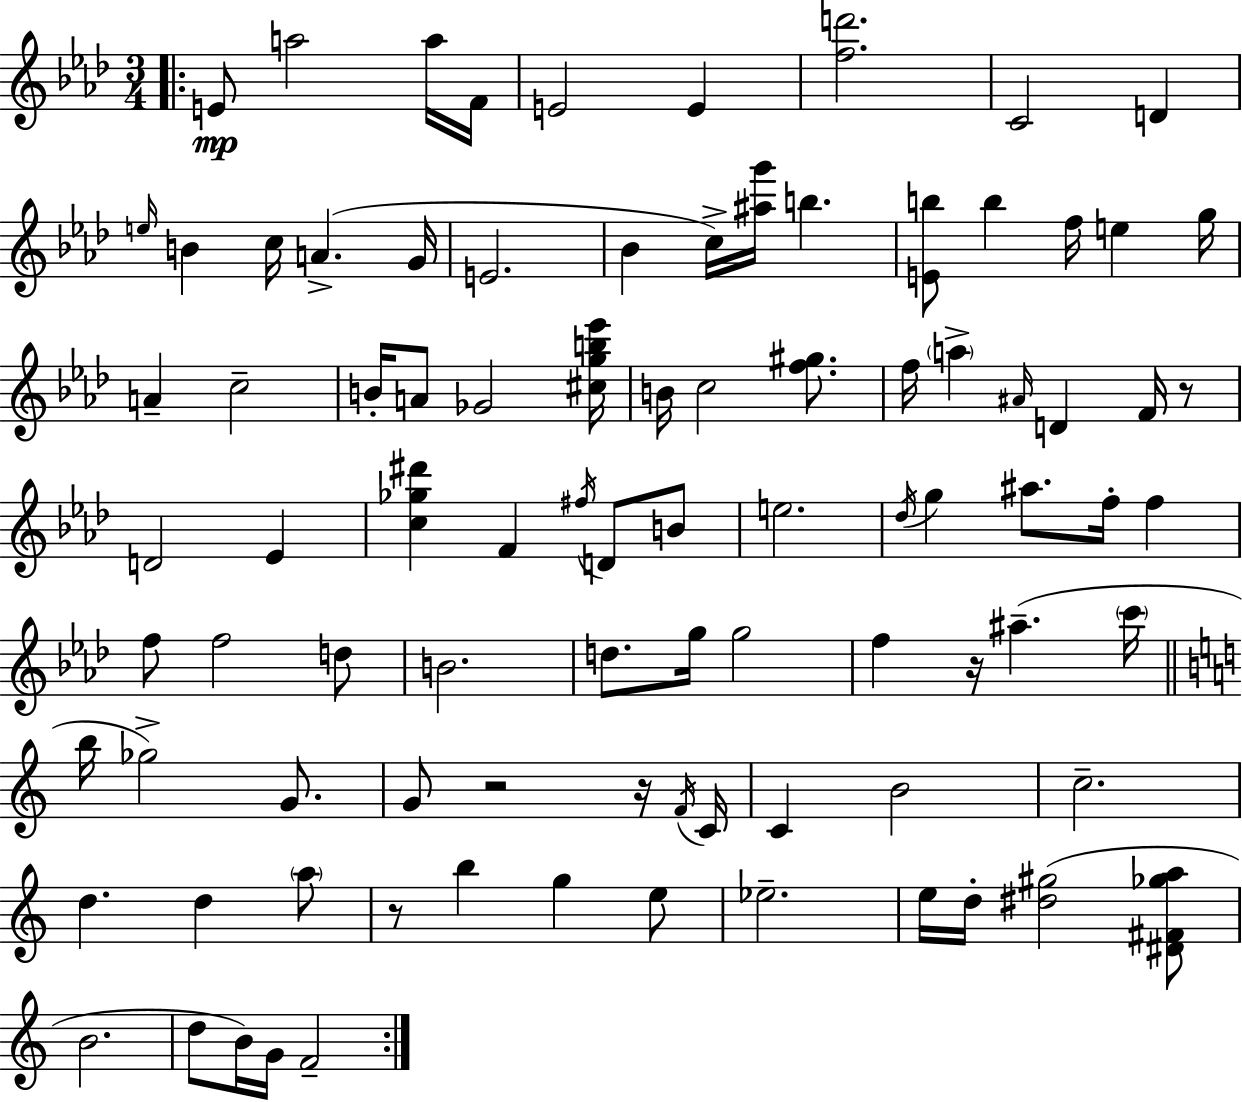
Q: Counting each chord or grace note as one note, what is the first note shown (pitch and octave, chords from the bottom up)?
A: E4